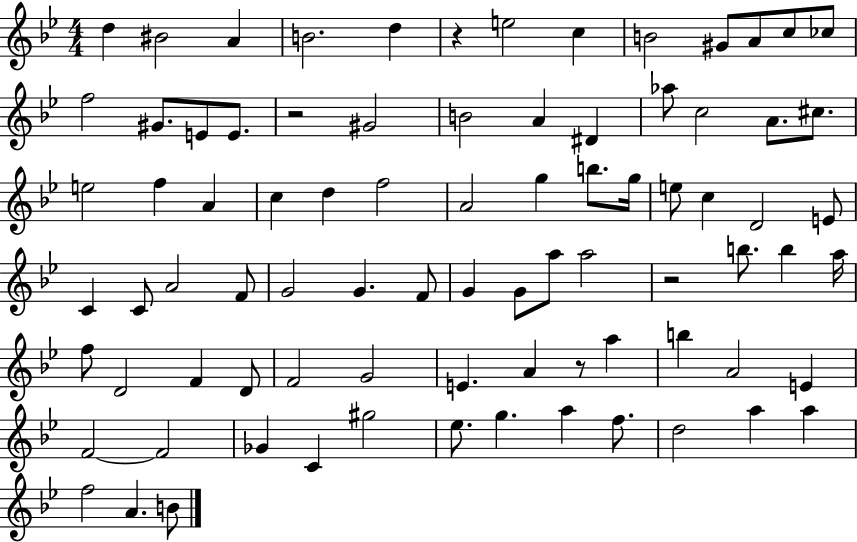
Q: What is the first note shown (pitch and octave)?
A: D5